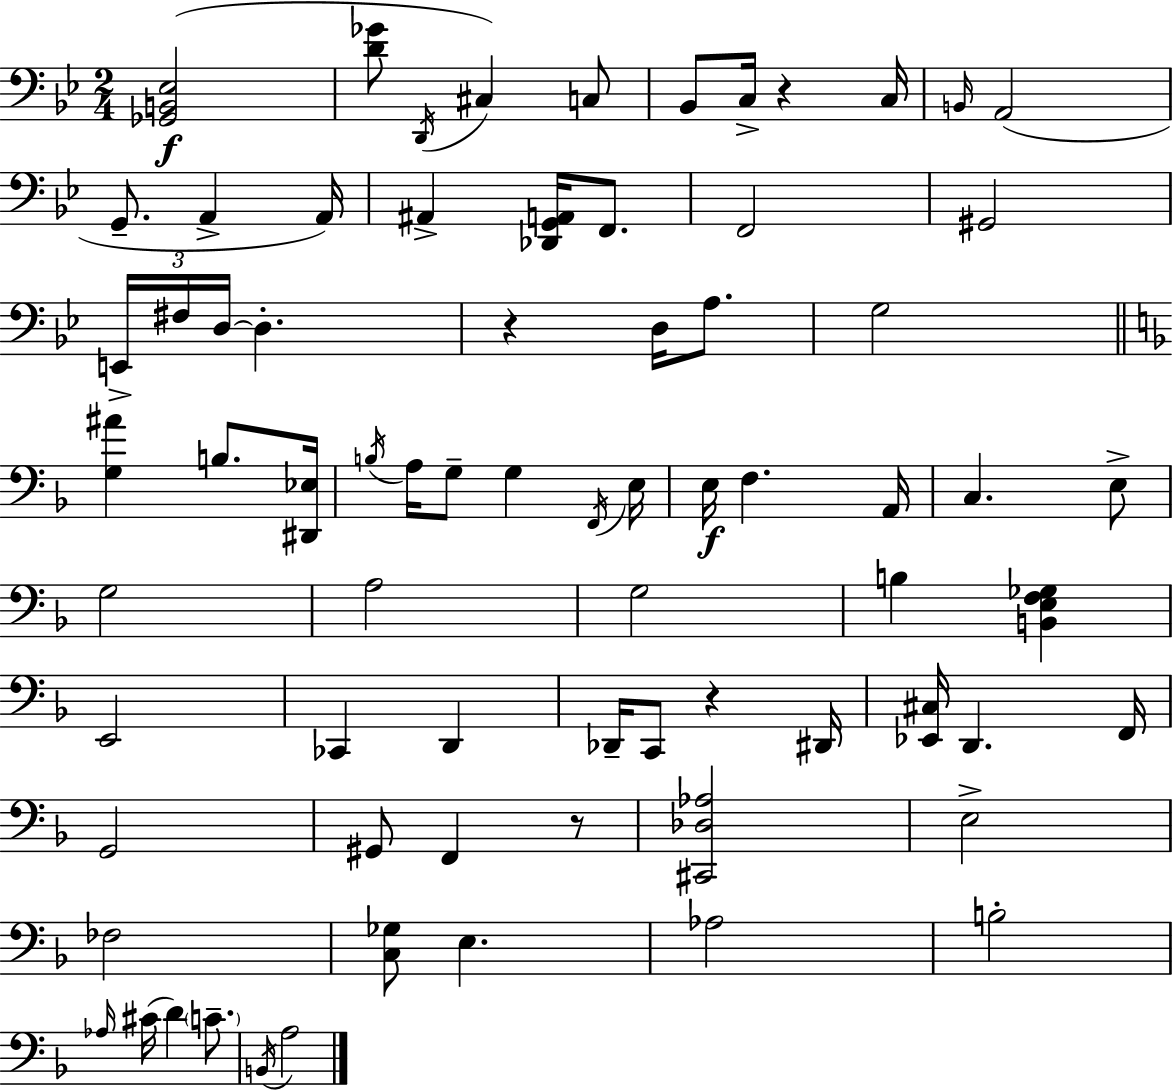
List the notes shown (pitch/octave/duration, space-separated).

[Gb2,B2,Eb3]/h [D4,Gb4]/e {D2/s} C#3/q C3/e Bb2/e C3/s R/q C3/s {B2/s} A2/h G2/e. A2/q A2/s A#2/q [Db2,G2,A2]/s F2/e. F2/h G#2/h 3(E2/s F#3/s D3/s) D3/q. R/q D3/s A3/e. G3/h [G3,A#4]/q B3/e. [D#2,Eb3]/s {B3/s} A3/s G3/e G3/q {F2/s} E3/s E3/s F3/q. A2/s C3/q. E3/e G3/h A3/h G3/h B3/q [B2,E3,F3,Gb3]/q E2/h Cb2/q D2/q Db2/s C2/e R/q D#2/s [Eb2,C#3]/s D2/q. F2/s G2/h G#2/e F2/q R/e [C#2,Db3,Ab3]/h E3/h Fb3/h [C3,Gb3]/e E3/q. Ab3/h B3/h {Ab3/s} C#4/s D4/q C4/e. {B2/s} A3/h